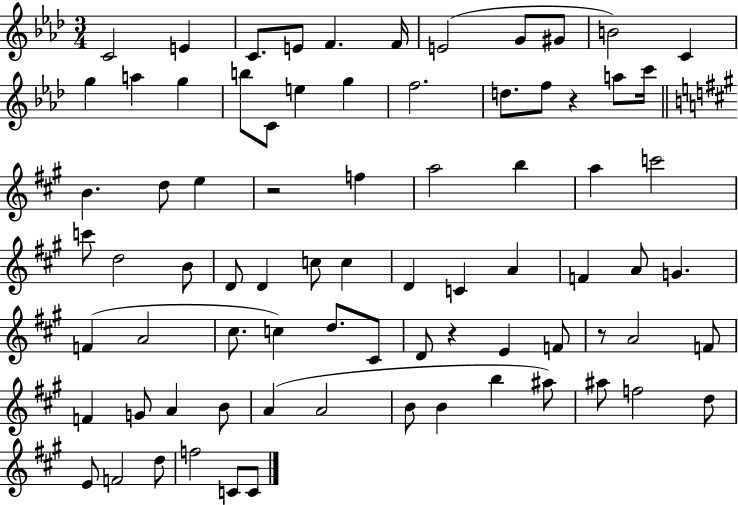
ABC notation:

X:1
T:
M:3/4
L:1/8
K:Ab
C4 =E2 | C3/2 =E F3 F/2 | (=E4 G ^G | =B4) C2 |
g2 =a2 g2 | =b C =e2 g2 | f6 | =d3/2 f z2 =a c'/2 ||
K:A
B3 d e2 | z4 =f2 | a4 b2 | a2 =c'4 |
=c' d4 B | D D2 =c =c2 | D2 =C2 A2 | =F2 A =G3 |
(=F2 A4 | c3/2 =c2) d3/2 ^C | D z2 E2 =F | z A4 =F |
=F2 =G A2 B | (A2 A4 | B B2 b2 ^a) | ^a =f4 d |
E =F4 d | =f4 =C =C |]